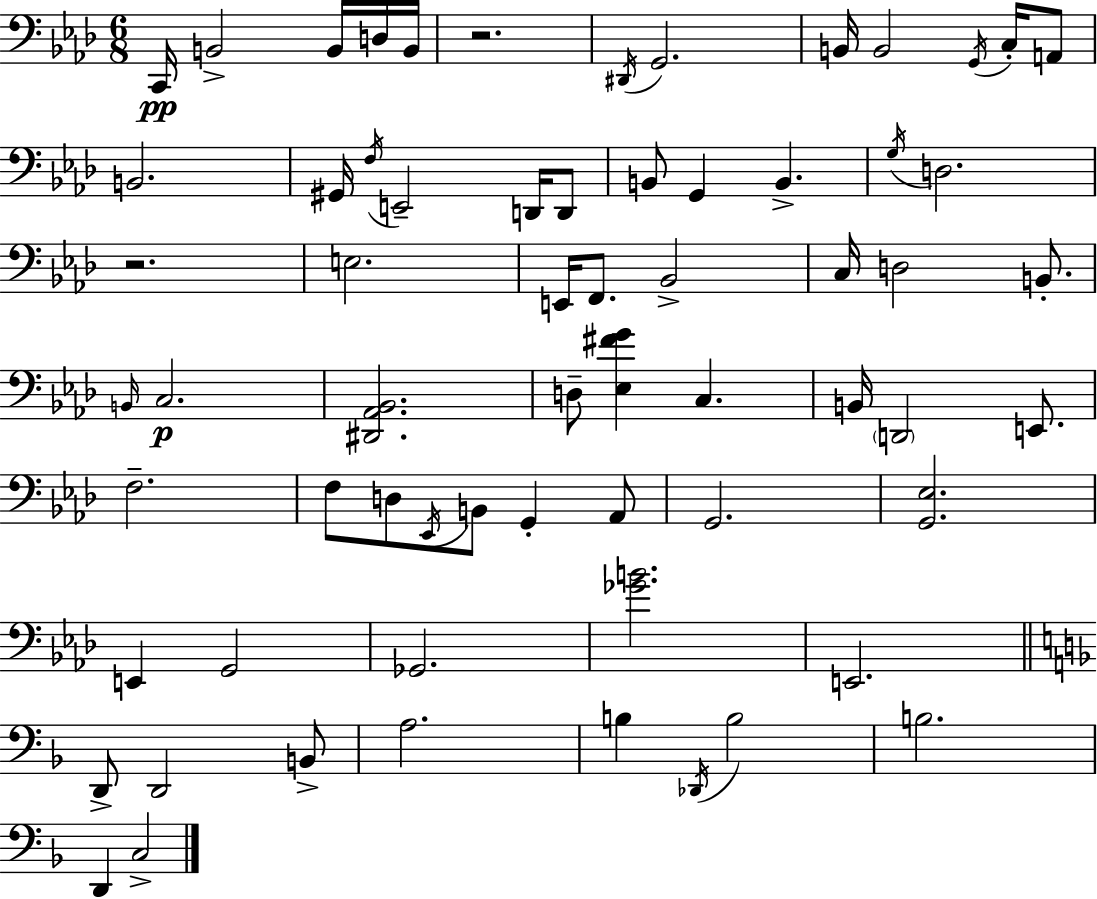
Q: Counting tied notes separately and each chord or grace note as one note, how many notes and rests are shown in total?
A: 65